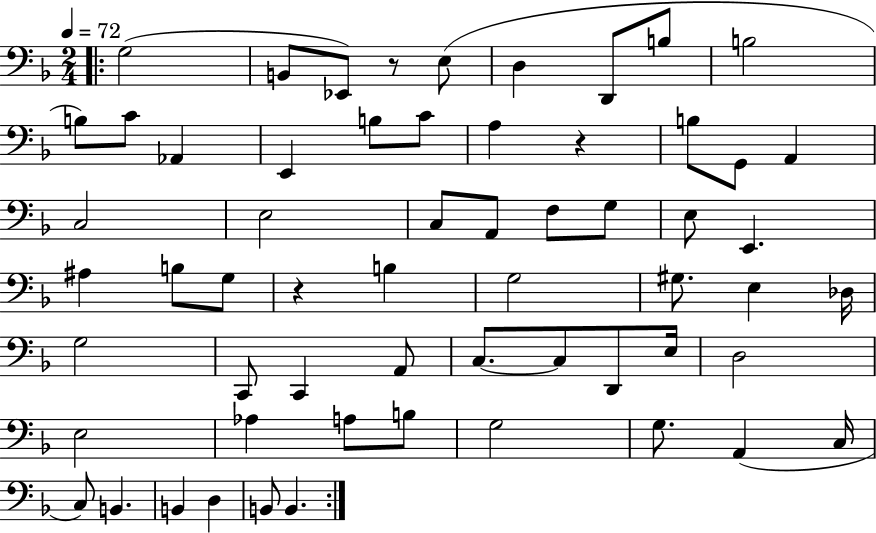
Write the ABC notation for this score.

X:1
T:
M:2/4
L:1/8
Q:1/4=72
K:F clef=bass
|: (G,4 | =B,, _E,,) z (=E, | D,2 D,, =B, | =B,4 |
=B,) C _A,,2 | E,,2 =B, C | A,2 z2 | =B, G,, A,,2 |
C,4 | E,4 | C, A,, F, G, | E, E,,3 |
^A,2 =B, G, | z2 =B,2 | G,4 | ^G,3/2 E,2 _D,/2 |
G,4 | C,, C,,2 A,, | C,3/2- C, D,, E,/2 | D,4 |
E,4 | _A,2 =A, =B, | G,4 | G,3/2 (A,,2 C,/2 |
C,) =B,,3 | =B,,2 D,2 | =B,, =B,,3 :|